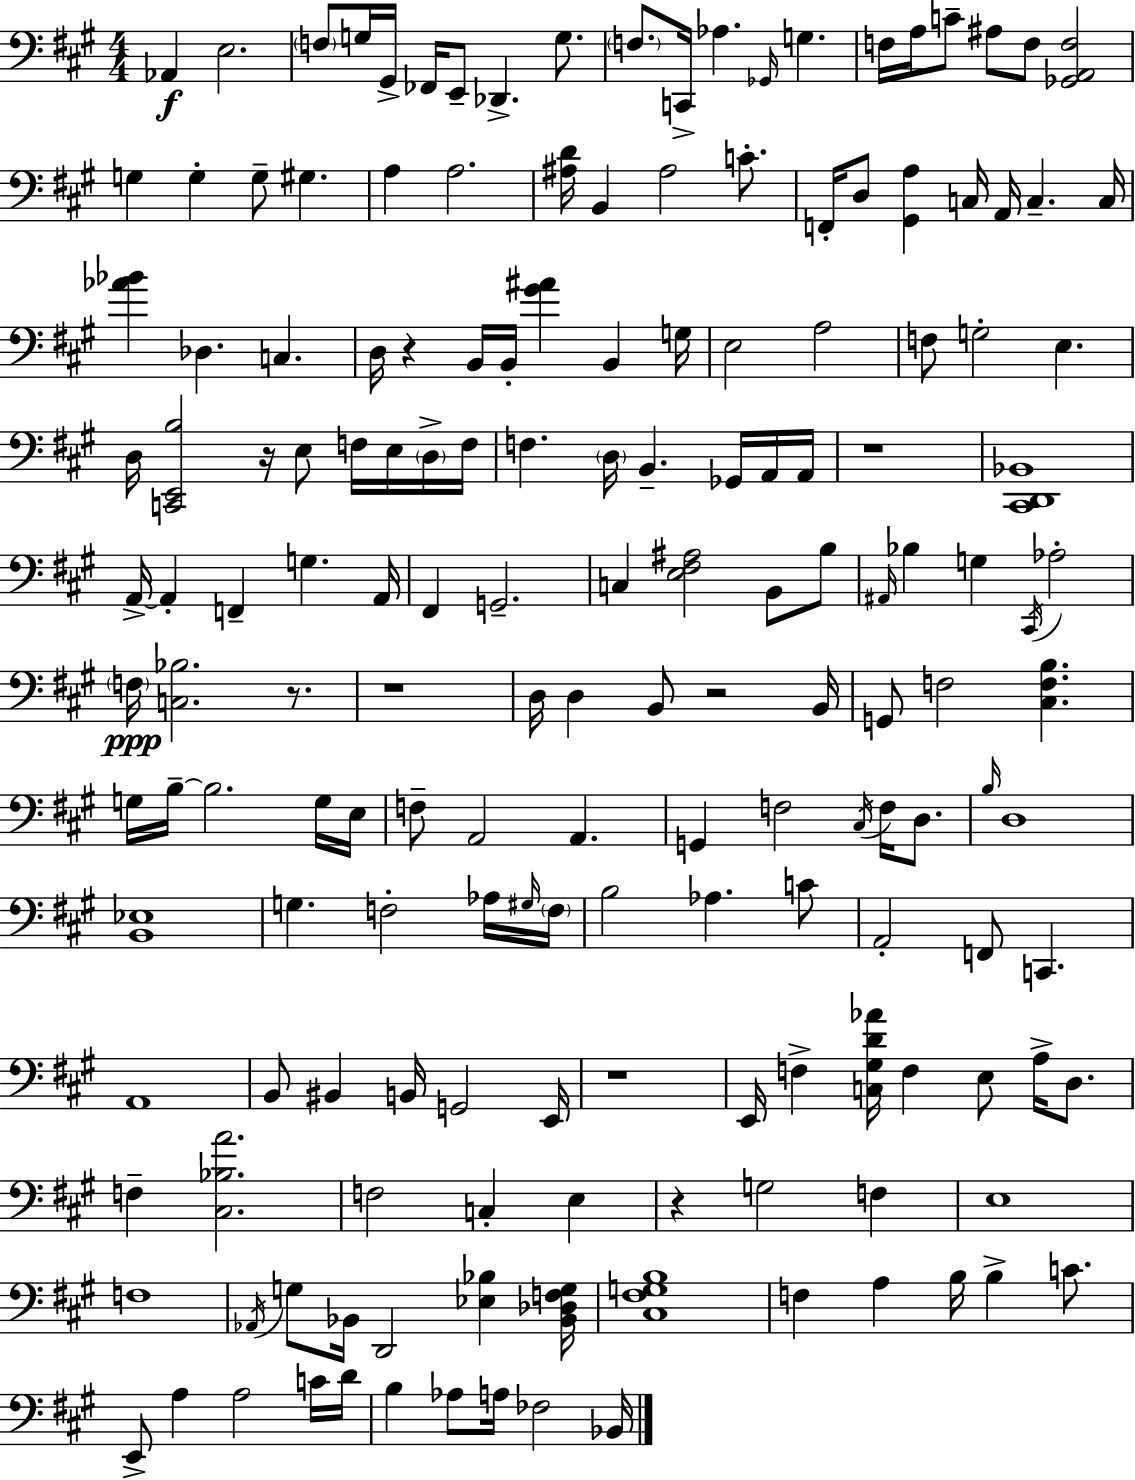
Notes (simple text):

Ab2/q E3/h. F3/e G3/s G#2/s Fb2/s E2/e Db2/q. G3/e. F3/e. C2/s Ab3/q. {Gb2/s} G3/q. F3/s A3/s C4/e A#3/e F3/e [Gb2,A2,F3]/h G3/q G3/q G3/e G#3/q. A3/q A3/h. [A#3,D4]/s B2/q A#3/h C4/e. F2/s D3/e [G#2,A3]/q C3/s A2/s C3/q. C3/s [Ab4,Bb4]/q Db3/q. C3/q. D3/s R/q B2/s B2/s [G#4,A#4]/q B2/q G3/s E3/h A3/h F3/e G3/h E3/q. D3/s [C2,E2,B3]/h R/s E3/e F3/s E3/s D3/s F3/s F3/q. D3/s B2/q. Gb2/s A2/s A2/s R/w [C#2,D2,Bb2]/w A2/s A2/q F2/q G3/q. A2/s F#2/q G2/h. C3/q [E3,F#3,A#3]/h B2/e B3/e {A#2/s} Bb3/q G3/q {C#2/s} Ab3/h F3/s [C3,Bb3]/h. R/e. R/w D3/s D3/q B2/e R/h B2/s G2/e F3/h [C#3,F3,B3]/q. G3/s B3/s B3/h. G3/s E3/s F3/e A2/h A2/q. G2/q F3/h {C#3/s} F3/s D3/e. {B3/s} D3/w [B2,Eb3]/w G3/q. F3/h Ab3/s {G#3/s} F3/s B3/h Ab3/q. C4/e A2/h F2/e C2/q. A2/w B2/e B#2/q B2/s G2/h E2/s R/w E2/s F3/q [C3,G#3,D4,Ab4]/s F3/q E3/e A3/s D3/e. F3/q [C#3,Bb3,A4]/h. F3/h C3/q E3/q R/q G3/h F3/q E3/w F3/w {Ab2/s} G3/e Bb2/s D2/h [Eb3,Bb3]/q [Bb2,Db3,F3,G3]/s [C#3,F#3,G3,B3]/w F3/q A3/q B3/s B3/q C4/e. E2/e A3/q A3/h C4/s D4/s B3/q Ab3/e A3/s Fb3/h Bb2/s